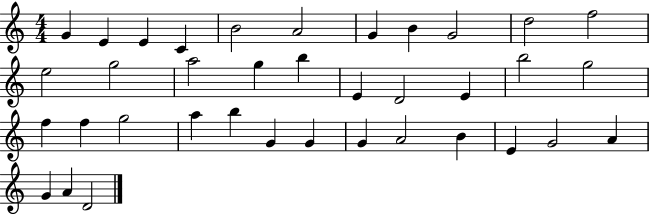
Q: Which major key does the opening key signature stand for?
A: C major